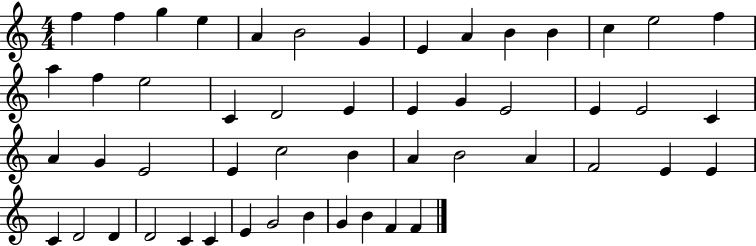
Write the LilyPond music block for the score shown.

{
  \clef treble
  \numericTimeSignature
  \time 4/4
  \key c \major
  f''4 f''4 g''4 e''4 | a'4 b'2 g'4 | e'4 a'4 b'4 b'4 | c''4 e''2 f''4 | \break a''4 f''4 e''2 | c'4 d'2 e'4 | e'4 g'4 e'2 | e'4 e'2 c'4 | \break a'4 g'4 e'2 | e'4 c''2 b'4 | a'4 b'2 a'4 | f'2 e'4 e'4 | \break c'4 d'2 d'4 | d'2 c'4 c'4 | e'4 g'2 b'4 | g'4 b'4 f'4 f'4 | \break \bar "|."
}